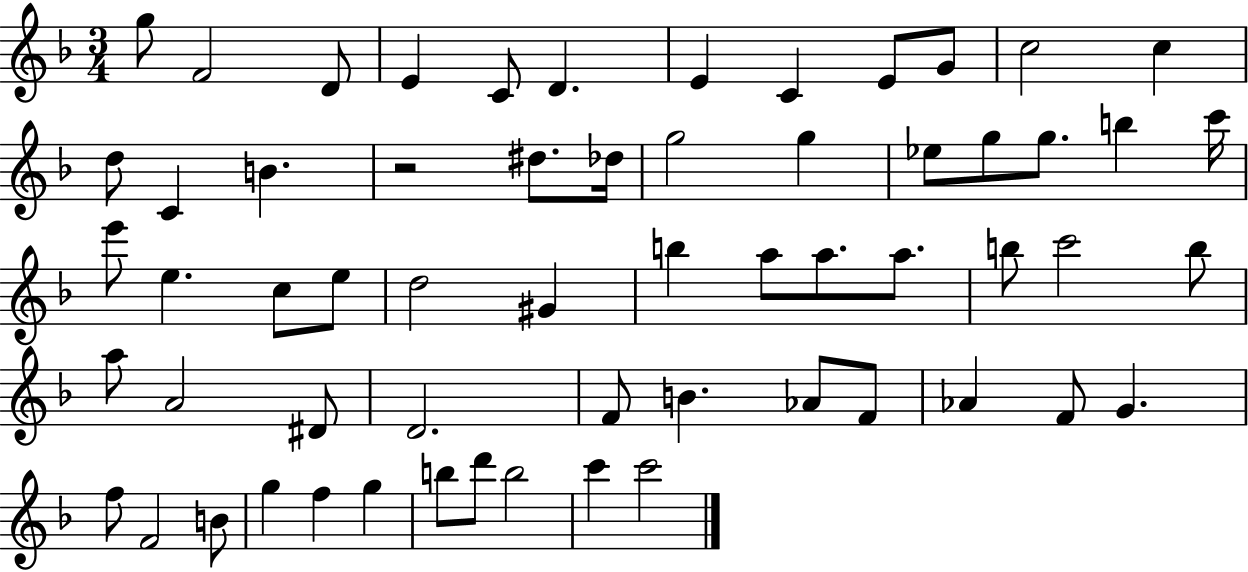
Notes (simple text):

G5/e F4/h D4/e E4/q C4/e D4/q. E4/q C4/q E4/e G4/e C5/h C5/q D5/e C4/q B4/q. R/h D#5/e. Db5/s G5/h G5/q Eb5/e G5/e G5/e. B5/q C6/s E6/e E5/q. C5/e E5/e D5/h G#4/q B5/q A5/e A5/e. A5/e. B5/e C6/h B5/e A5/e A4/h D#4/e D4/h. F4/e B4/q. Ab4/e F4/e Ab4/q F4/e G4/q. F5/e F4/h B4/e G5/q F5/q G5/q B5/e D6/e B5/h C6/q C6/h